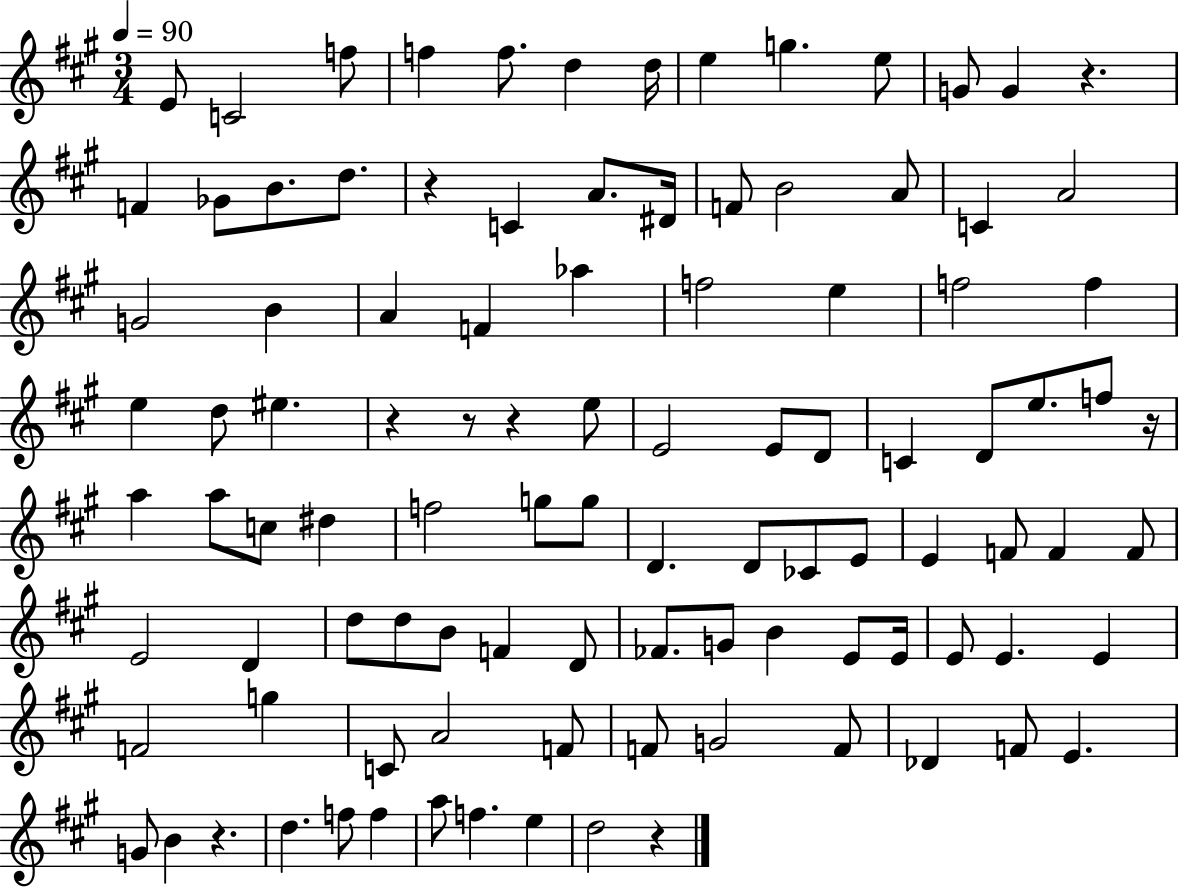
{
  \clef treble
  \numericTimeSignature
  \time 3/4
  \key a \major
  \tempo 4 = 90
  e'8 c'2 f''8 | f''4 f''8. d''4 d''16 | e''4 g''4. e''8 | g'8 g'4 r4. | \break f'4 ges'8 b'8. d''8. | r4 c'4 a'8. dis'16 | f'8 b'2 a'8 | c'4 a'2 | \break g'2 b'4 | a'4 f'4 aes''4 | f''2 e''4 | f''2 f''4 | \break e''4 d''8 eis''4. | r4 r8 r4 e''8 | e'2 e'8 d'8 | c'4 d'8 e''8. f''8 r16 | \break a''4 a''8 c''8 dis''4 | f''2 g''8 g''8 | d'4. d'8 ces'8 e'8 | e'4 f'8 f'4 f'8 | \break e'2 d'4 | d''8 d''8 b'8 f'4 d'8 | fes'8. g'8 b'4 e'8 e'16 | e'8 e'4. e'4 | \break f'2 g''4 | c'8 a'2 f'8 | f'8 g'2 f'8 | des'4 f'8 e'4. | \break g'8 b'4 r4. | d''4. f''8 f''4 | a''8 f''4. e''4 | d''2 r4 | \break \bar "|."
}